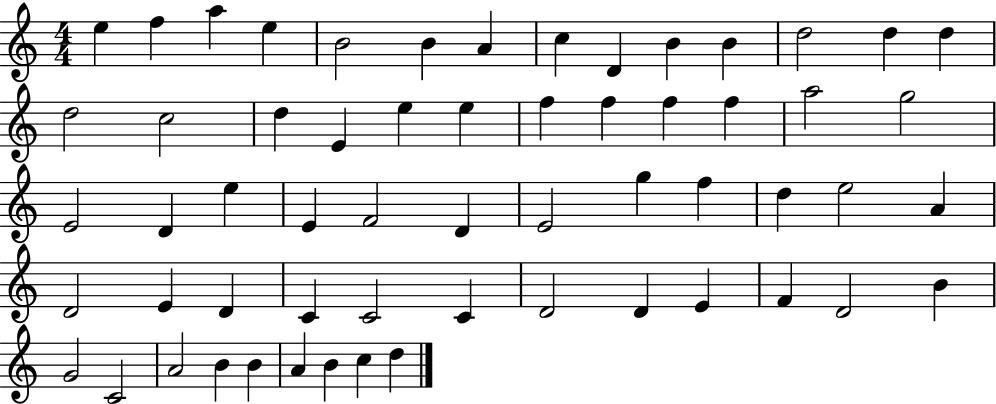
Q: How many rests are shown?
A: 0